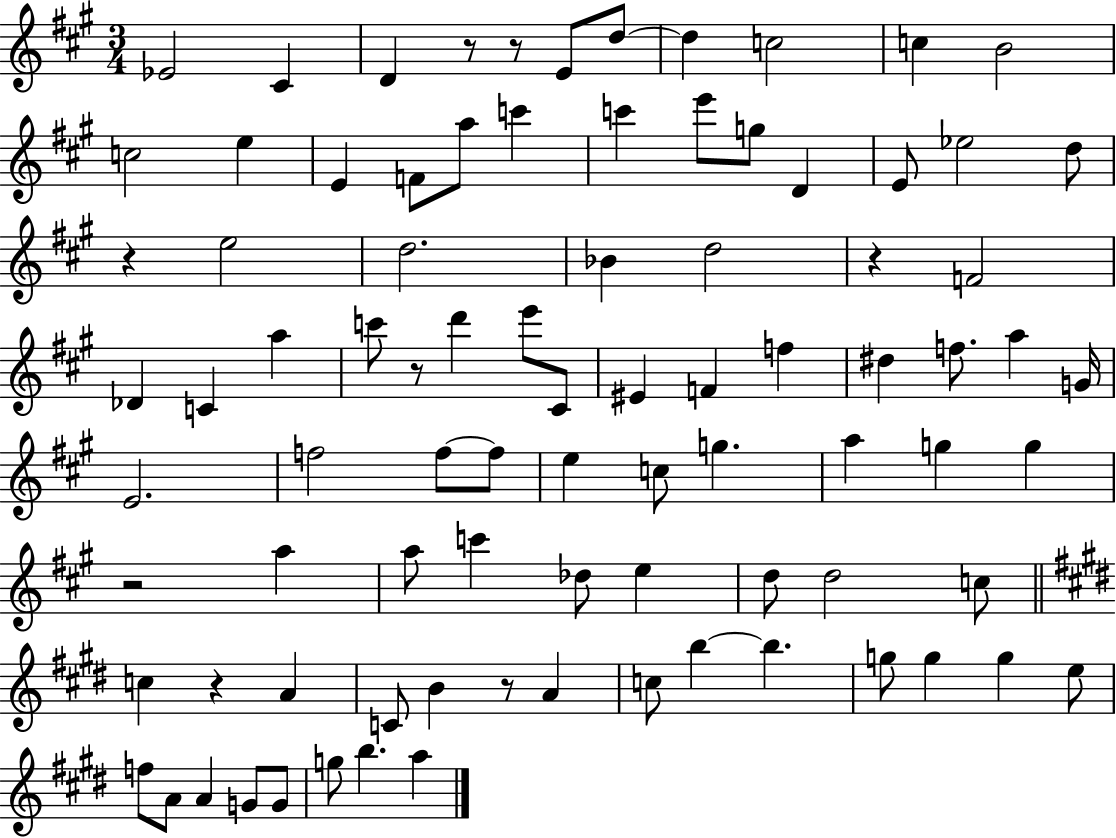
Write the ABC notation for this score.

X:1
T:
M:3/4
L:1/8
K:A
_E4 C2 | D2 z z E d- | d2 =c4 | =c2 B4 |
=c4 e2 | E2 =F a =c'2 | =c'2 e' =g D2 | E _e4 d |
z2 e4 | d6 | _B2 d4 | z2 =F4 |
_D2 =C2 a2 | =c' z d'2 e' ^C | ^E2 =F2 =f2 | ^d2 =f3/2 a2 =G/2 |
E6 | =f4 =f- =f | e2 =c =g3 | a2 =g2 =g2 |
z4 a2 | a =c'2 _d e2 | d d4 =c ||
K:E
=c2 z2 A2 | =C B2 z A2 | =c b2- b3 | =g =g2 =g2 e |
=f A A2 =G =G | =g b3 a2 |]